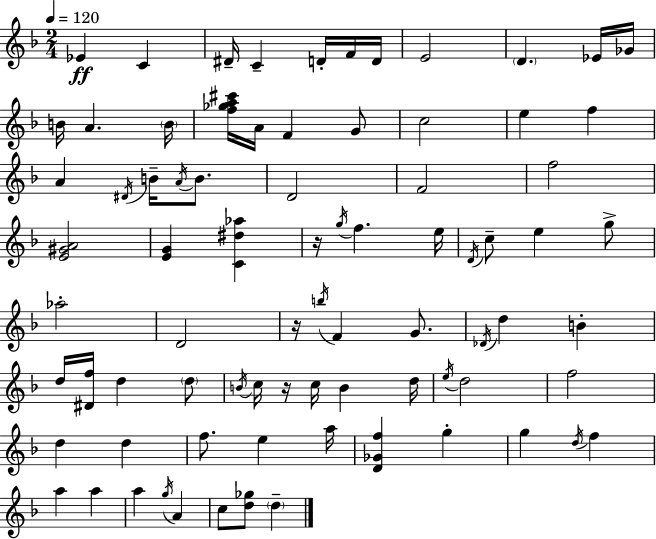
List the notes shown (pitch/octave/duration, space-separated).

Eb4/q C4/q D#4/s C4/q D4/s F4/s D4/s E4/h D4/q. Eb4/s Gb4/s B4/s A4/q. B4/s [F5,Gb5,A5,C#6]/s A4/s F4/q G4/e C5/h E5/q F5/q A4/q {D#4/s} B4/s {A4/s} B4/e. D4/h F4/h F5/h [E4,G#4,A4]/h [E4,G4]/q [C4,D#5,Ab5]/q R/s {G5/s} F5/q. E5/s {D4/s} C5/e E5/q G5/e Ab5/h D4/h R/s {B5/s} F4/q G4/e. {Db4/s} D5/q B4/q D5/s [D#4,F5]/s D5/q D5/e {B4/s} C5/s R/s C5/s B4/q D5/s {E5/s} D5/h F5/h D5/q D5/q F5/e. E5/q A5/s [D4,Gb4,F5]/q G5/q G5/q {D5/s} F5/q A5/q A5/q A5/q {G5/s} A4/q C5/e [D5,Gb5]/e D5/q